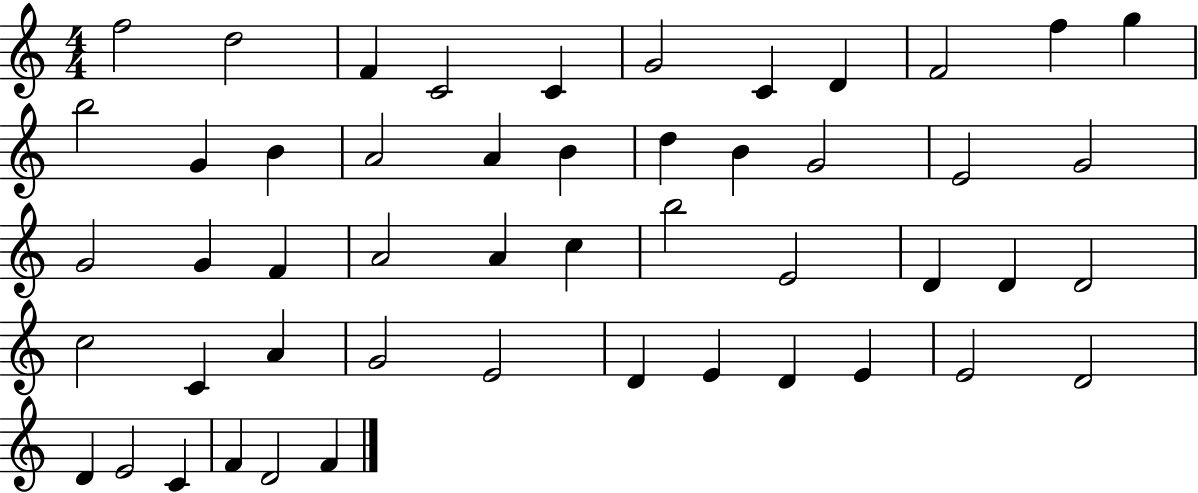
{
  \clef treble
  \numericTimeSignature
  \time 4/4
  \key c \major
  f''2 d''2 | f'4 c'2 c'4 | g'2 c'4 d'4 | f'2 f''4 g''4 | \break b''2 g'4 b'4 | a'2 a'4 b'4 | d''4 b'4 g'2 | e'2 g'2 | \break g'2 g'4 f'4 | a'2 a'4 c''4 | b''2 e'2 | d'4 d'4 d'2 | \break c''2 c'4 a'4 | g'2 e'2 | d'4 e'4 d'4 e'4 | e'2 d'2 | \break d'4 e'2 c'4 | f'4 d'2 f'4 | \bar "|."
}